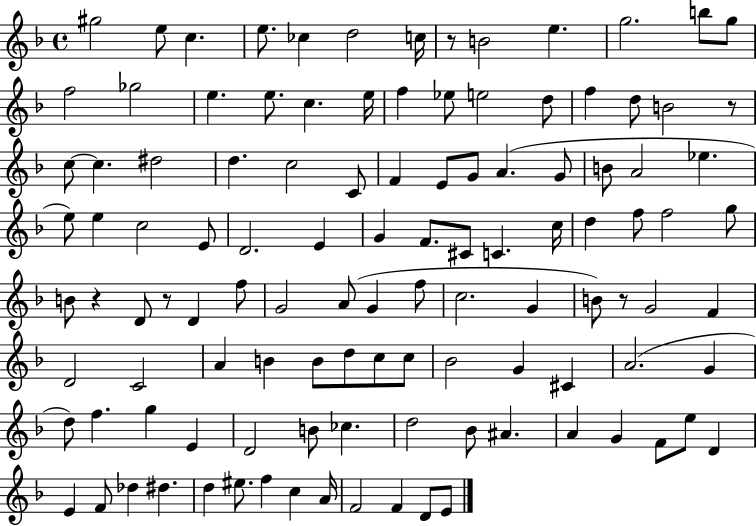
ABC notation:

X:1
T:
M:C
L:1/8
K:F
^g4 e c3 | e3/2 _c2 d4 =c/2 | z =B4 e3 | g6 =b g |
f4 _g4 | e3 e3/2 c3 e/2 | f2 _e =e4 d | f2 d =B4 z |
c- c3 ^d4 | d3 c4 C | F2 E G (A3 G | =B A4 _e3 |
e) e2 c4 E | D6 E2 | G2 F3/2 ^C =C3 =c/2 | d2 f f4 g |
=B z2 D z D2 f | G4 (A G2 f | c6 G2 | =B) z G4 F2 |
D4 C4 | A2 =B2 =B d c c | B4 G2 ^C2 | (A6 G2 |
d) f3 g2 E2 | D4 =B _c3 | d4 B ^A3 | A2 G2 F e D2 |
E2 F _d2 ^d3 | d2 ^e3/2 f2 c2 A/2 | F4 F2 D E |]